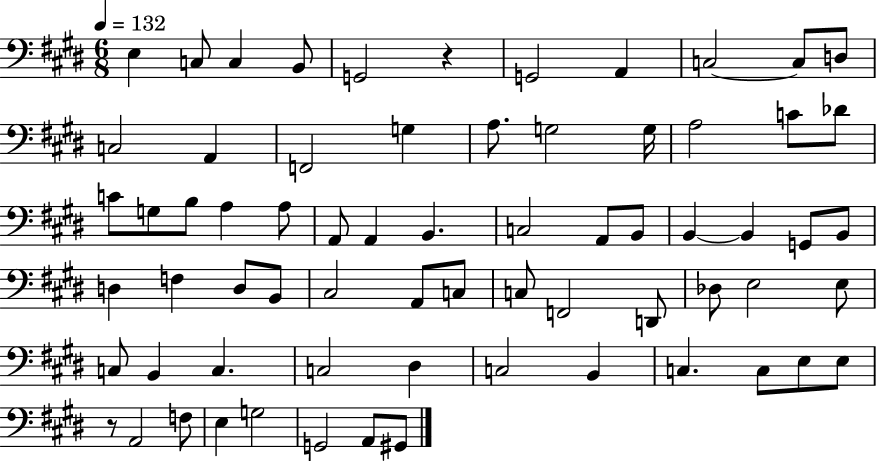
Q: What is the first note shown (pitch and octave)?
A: E3